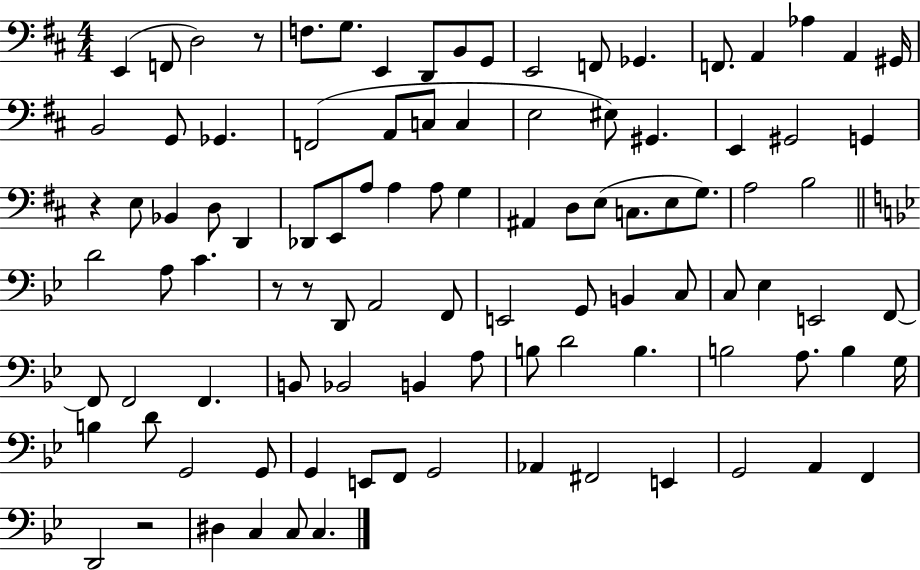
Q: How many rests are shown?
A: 5